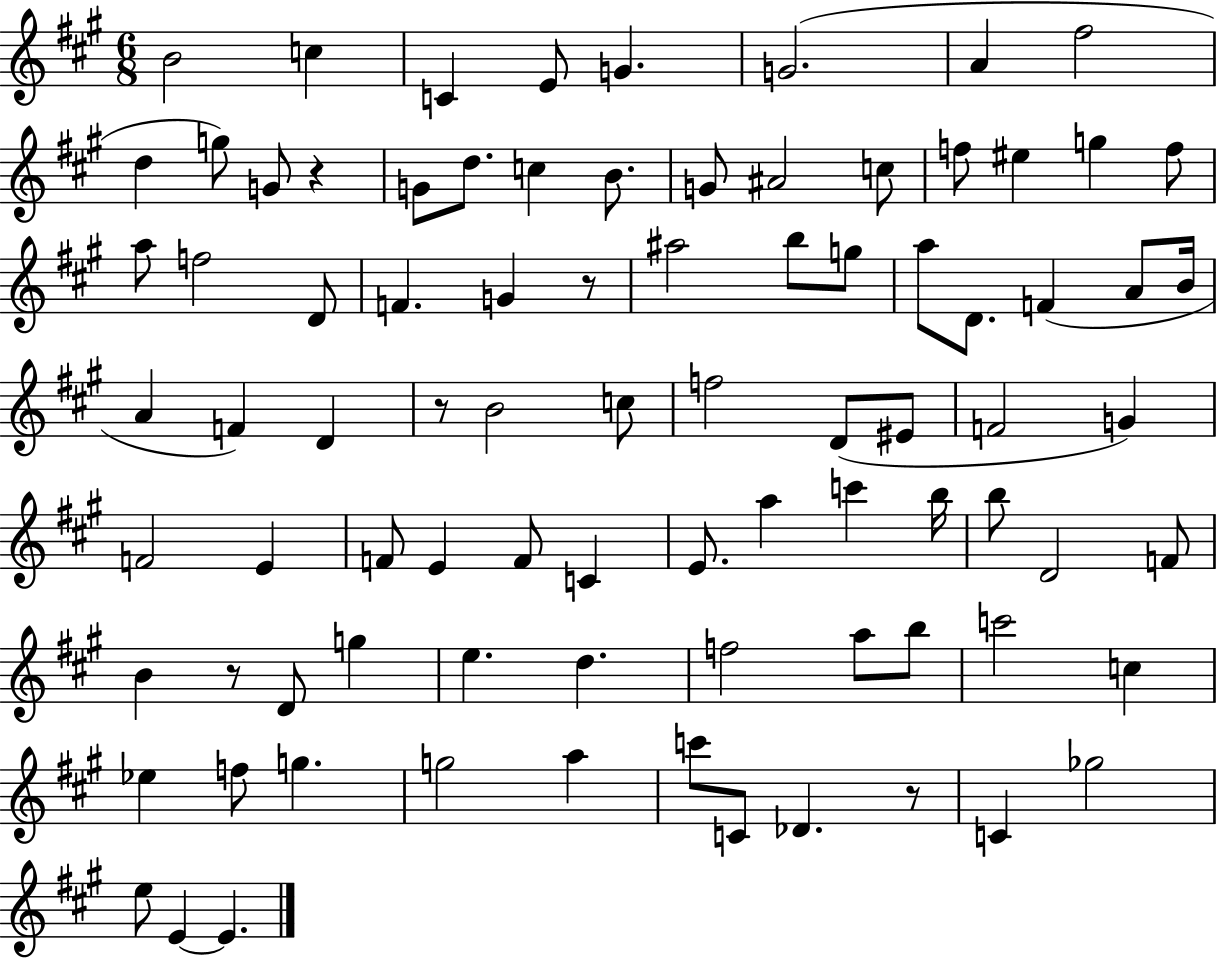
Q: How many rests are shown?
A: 5